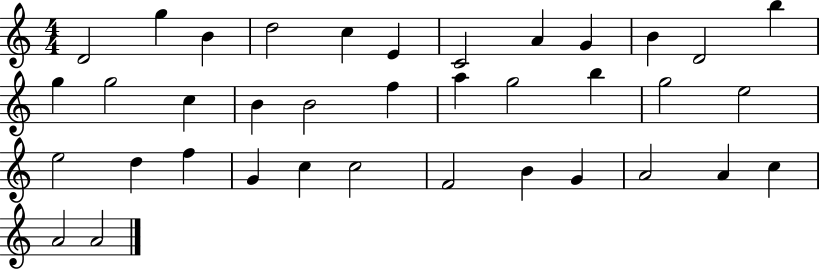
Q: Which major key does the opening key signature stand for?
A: C major